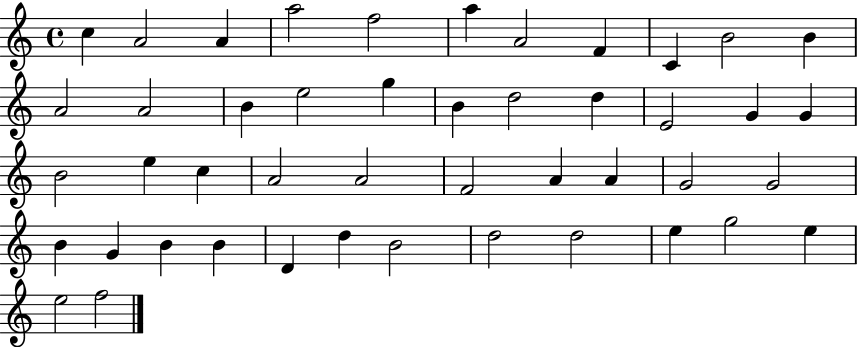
X:1
T:
M:C
L:1/8
K:C
c2 A4 A2 | a4 f4 | a2 A4 F2 | C2 B4 B2 |
A4 A4 | B2 e4 g2 | B2 d4 d2 | E4 G2 G2 |
B4 e2 c2 | A4 A4 | F4 A2 A2 | G4 G4 |
B2 G2 B2 B2 | D2 d2 B4 | d4 d4 | e2 g4 e2 |
e4 f4 |]